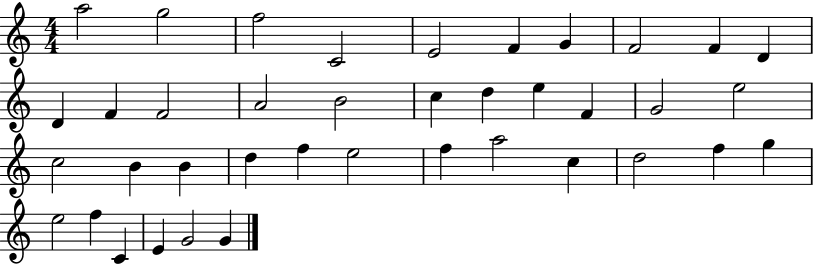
X:1
T:
M:4/4
L:1/8
K:C
a4 g4 | f4 C4 | E4 F2 G2 | F4 F2 D2 |
D2 F2 F4 | A4 B4 | c2 d2 e2 F2 | G4 e4 |
c4 B2 B2 | d2 f2 e4 | f2 a4 c2 | d4 f2 g2 |
e4 f2 C2 | E2 G4 G2 |]